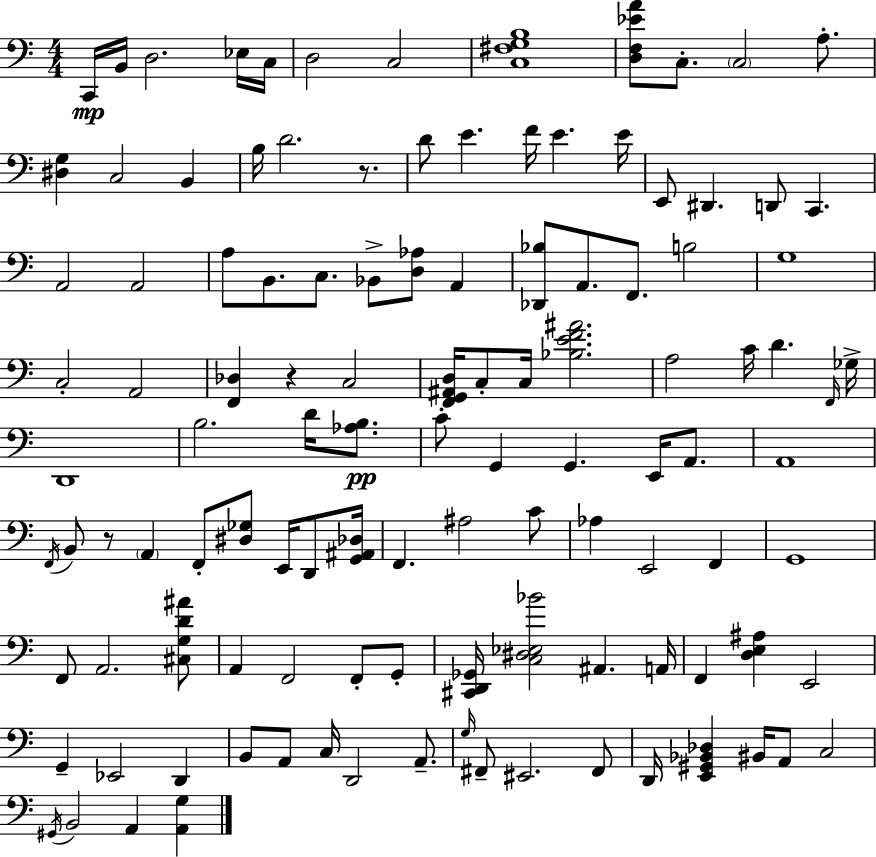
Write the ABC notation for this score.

X:1
T:
M:4/4
L:1/8
K:C clef=bass
!mp!C,,/2 B,,/2 D,6 _E,/2 C,/2 | D,4 C,4 | [C,^F,G,B,]8 | [D,F,_EA] .C,3/2 C,4 .A,3/2 |
[^D,G,]2 C,4 B,,2 | B,/2 D6 z3/2 | D E3 F/2 E3 E/2 | E,, ^D,,3 =D,, C,,3 |
A,,4 A,,4 | A, B,,3/2 C,3/2 !accent!_B,, [D,_A,] =A,,2 | [_D,,_B,] A,,3/2 F,,3/2 =B,4 | G,8 |
.C,4 A,,4 | [F,,_D,]2 z2 C,4 | [F,,G,,^A,,D,]/2 .C, C,/2 [_B,EF^A]6 | A,4 C/2 D3 {F,,/2} !accent!_G,/2 |
D,,8 | B,6 D/2 !pp![_A,B,]3/2 | .C G,,2 G,,3 E,,/2 A,,3/2 | A,,8 |
{/F,,/2} B,, z A,,2 .F,, [^D,_G,] E,,/2 =D,, [=G,,^A,,_D,]/2 | F,,3 ^A,4 C | _A,2 E,,4 F,,2 | G,,8 |
F,, A,,6 [^C,G,D^A] | A,,2 F,,4 .F,, .G,, | [^C,,D,,_G,,]/2 [=C,^D,_E,_B]4 ^A,,3 =A,,/2 | F,,2 [D,E,^A,]2 E,,4 |
!tenuto!G,,2 _E,,4 D,,2 | B,, A,, C,/2 D,,4 !tenuto!A,,3/2 | {G,/2} !tenuto!^F,, ^E,,6 ^F,, | D,,/2 [E,,^G,,_B,,_D,]2 ^B,,/2 A,, C,4 |
{/^G,,/2} B,,4 A,,2 [A,,=G,]2 |]